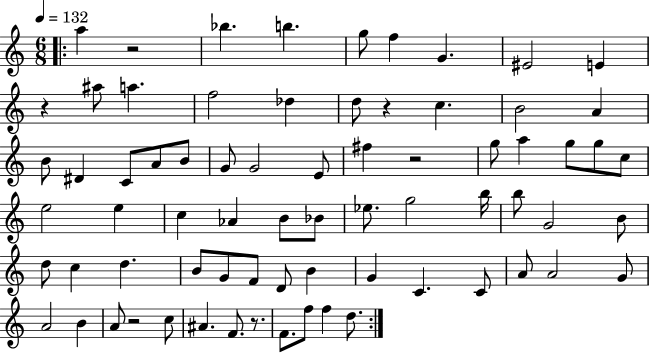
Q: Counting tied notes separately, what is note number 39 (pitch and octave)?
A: B5